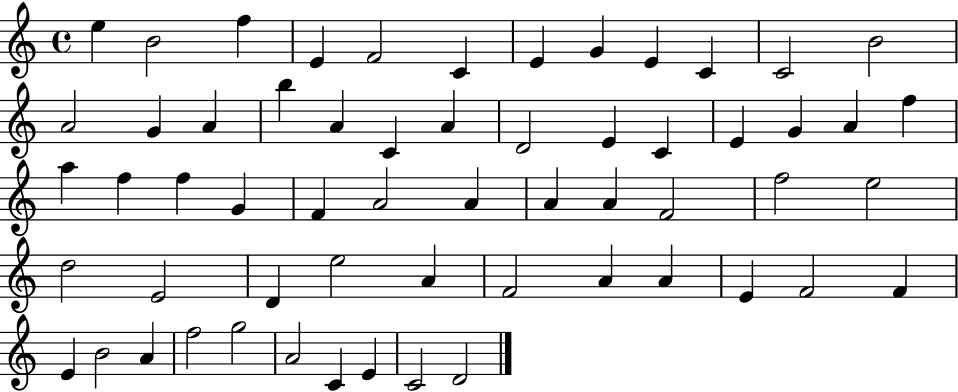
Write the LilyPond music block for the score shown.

{
  \clef treble
  \time 4/4
  \defaultTimeSignature
  \key c \major
  e''4 b'2 f''4 | e'4 f'2 c'4 | e'4 g'4 e'4 c'4 | c'2 b'2 | \break a'2 g'4 a'4 | b''4 a'4 c'4 a'4 | d'2 e'4 c'4 | e'4 g'4 a'4 f''4 | \break a''4 f''4 f''4 g'4 | f'4 a'2 a'4 | a'4 a'4 f'2 | f''2 e''2 | \break d''2 e'2 | d'4 e''2 a'4 | f'2 a'4 a'4 | e'4 f'2 f'4 | \break e'4 b'2 a'4 | f''2 g''2 | a'2 c'4 e'4 | c'2 d'2 | \break \bar "|."
}